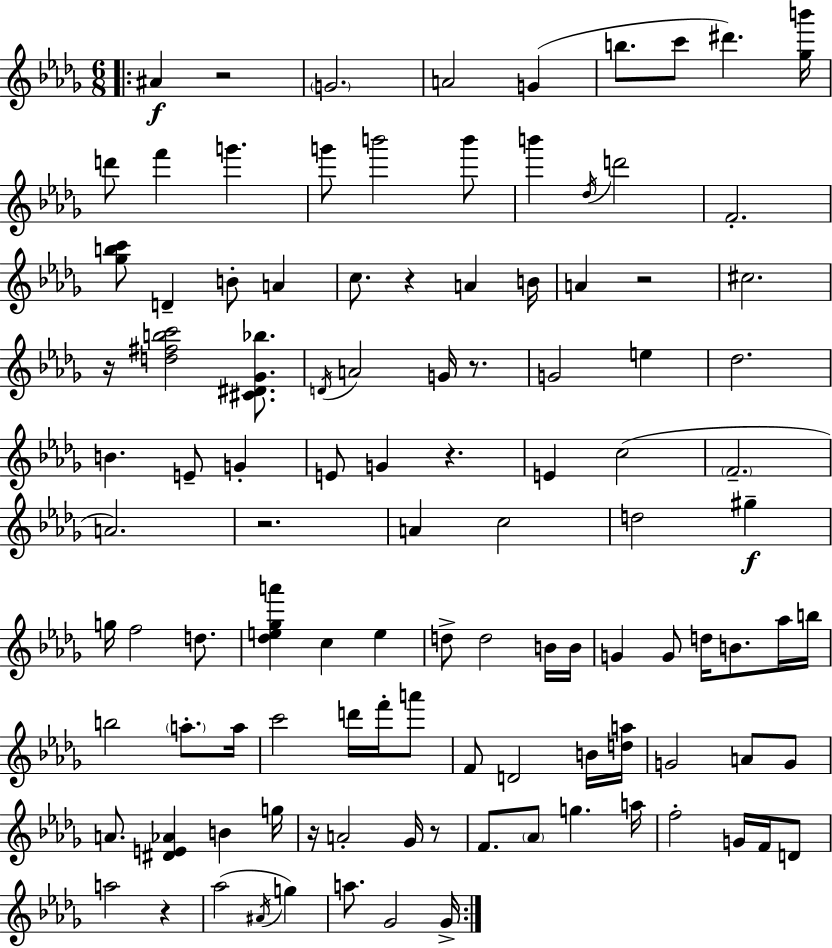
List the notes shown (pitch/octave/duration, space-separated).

A#4/q R/h G4/h. A4/h G4/q B5/e. C6/e D#6/q. [Gb5,B6]/s D6/e F6/q G6/q. G6/e B6/h B6/e B6/q {Db5/s} D6/h F4/h. [Gb5,B5,C6]/e D4/q B4/e A4/q C5/e. R/q A4/q B4/s A4/q R/h C#5/h. R/s [D5,F#5,B5,C6]/h [C#4,D#4,Gb4,Bb5]/e. {D4/s} A4/h G4/s R/e. G4/h E5/q Db5/h. B4/q. E4/e G4/q E4/e G4/q R/q. E4/q C5/h F4/h. A4/h. R/h. A4/q C5/h D5/h G#5/q G5/s F5/h D5/e. [Db5,E5,Gb5,A6]/q C5/q E5/q D5/e D5/h B4/s B4/s G4/q G4/e D5/s B4/e. Ab5/s B5/s B5/h A5/e. A5/s C6/h D6/s F6/s A6/e F4/e D4/h B4/s [D5,A5]/s G4/h A4/e G4/e A4/e. [D#4,E4,Ab4]/q B4/q G5/s R/s A4/h Gb4/s R/e F4/e. Ab4/e G5/q. A5/s F5/h G4/s F4/s D4/e A5/h R/q Ab5/h {A#4/s} G5/q A5/e. Gb4/h Gb4/s